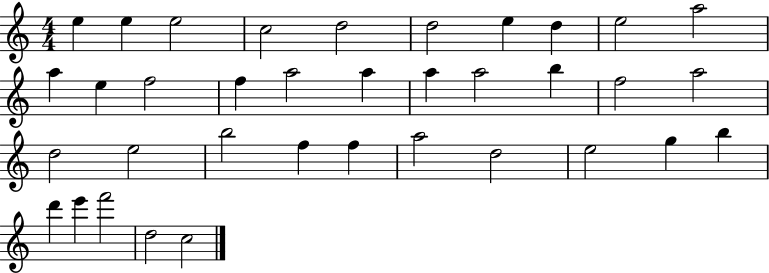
{
  \clef treble
  \numericTimeSignature
  \time 4/4
  \key c \major
  e''4 e''4 e''2 | c''2 d''2 | d''2 e''4 d''4 | e''2 a''2 | \break a''4 e''4 f''2 | f''4 a''2 a''4 | a''4 a''2 b''4 | f''2 a''2 | \break d''2 e''2 | b''2 f''4 f''4 | a''2 d''2 | e''2 g''4 b''4 | \break d'''4 e'''4 f'''2 | d''2 c''2 | \bar "|."
}